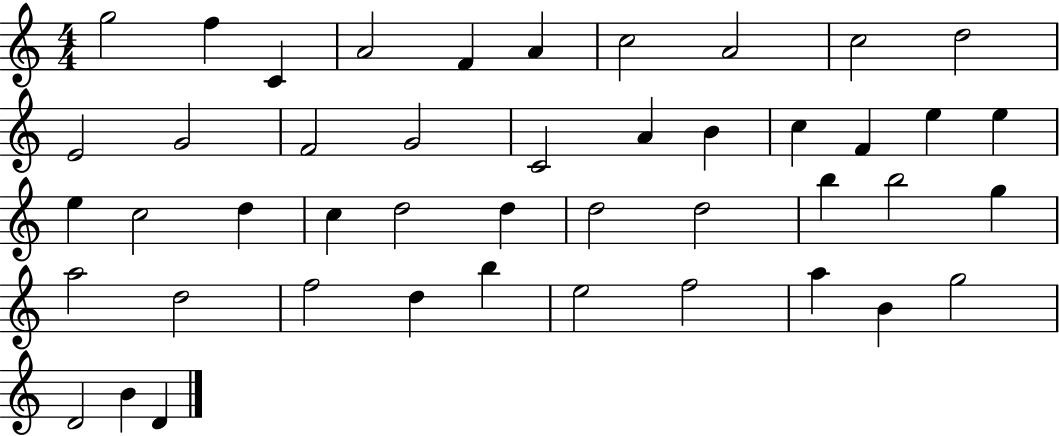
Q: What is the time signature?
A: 4/4